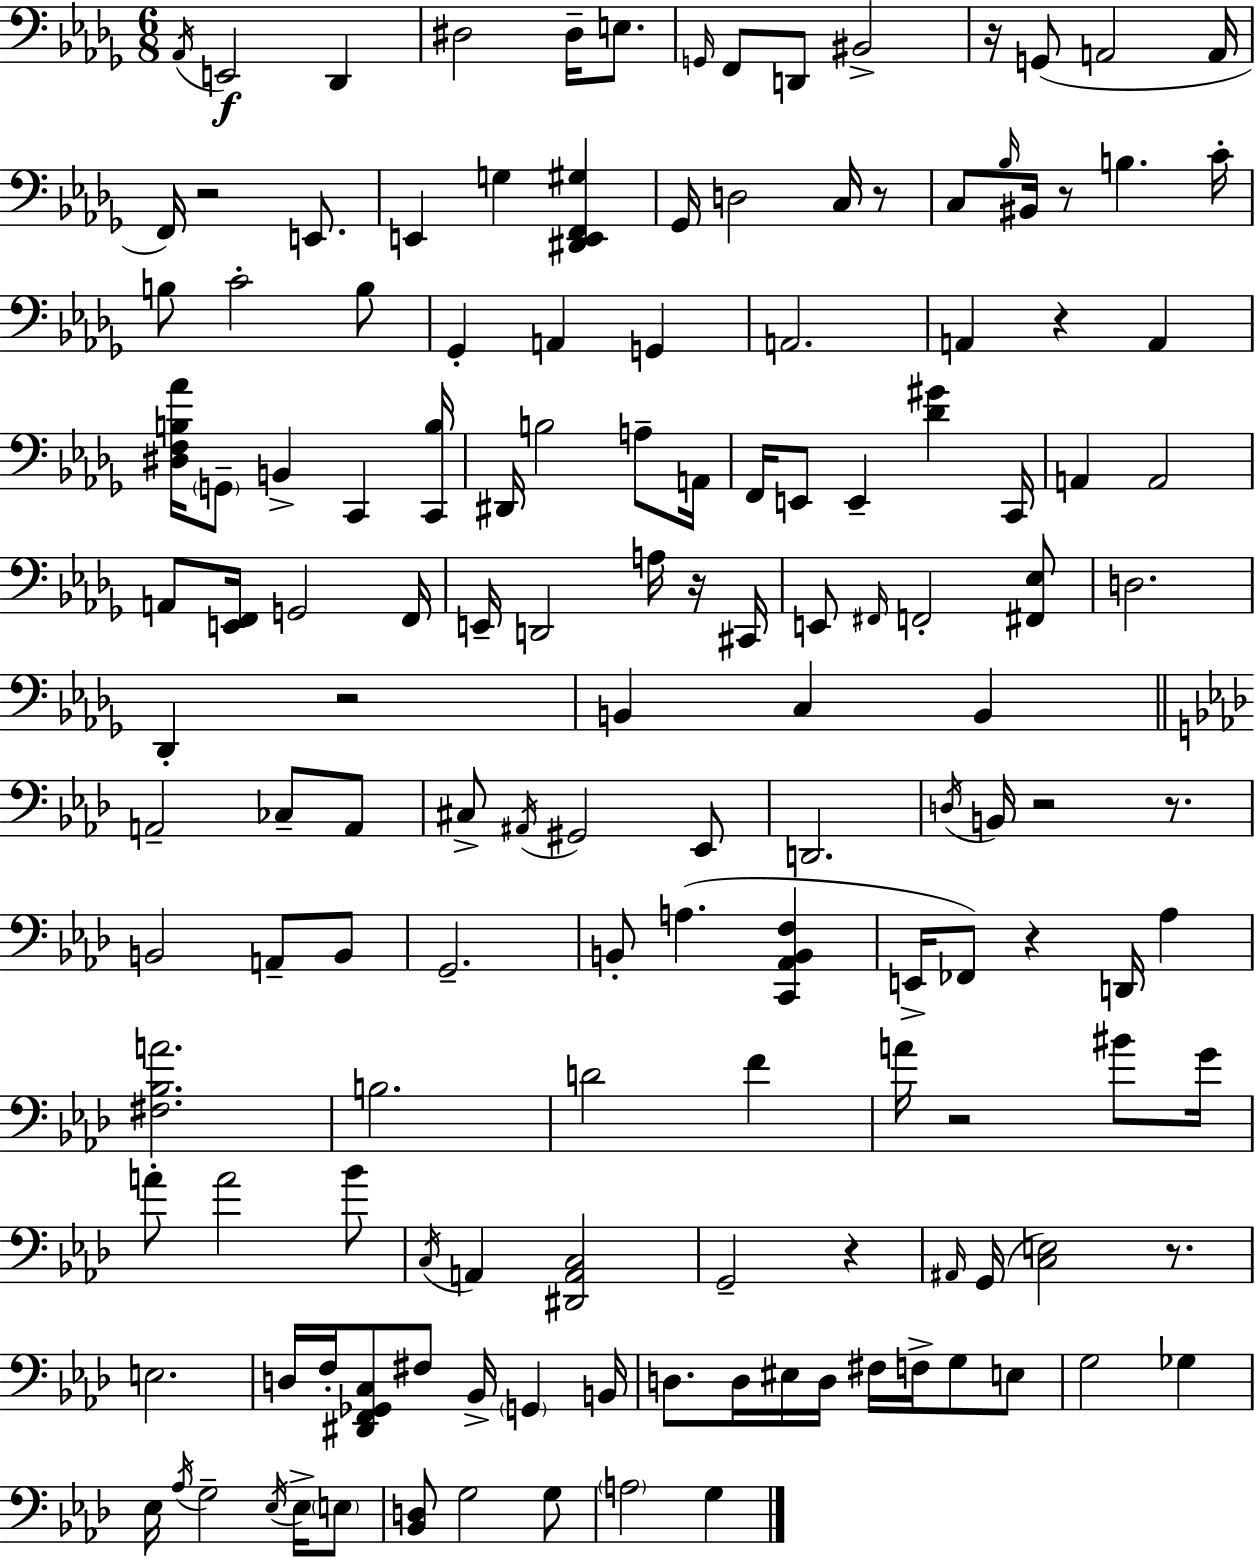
{Ab2/s} E2/h Db2/q D#3/h D#3/s E3/e. {G2/s} F2/e D2/e B#2/h R/s G2/e A2/h A2/s F2/s R/h E2/e. E2/q G3/q [D#2,E2,F2,G#3]/q Gb2/s D3/h C3/s R/e C3/e {Bb3/s} B#2/s R/e B3/q. C4/s B3/e C4/h B3/e Gb2/q A2/q G2/q A2/h. A2/q R/q A2/q [D#3,F3,B3,Ab4]/s G2/e B2/q C2/q [C2,B3]/s D#2/s B3/h A3/e A2/s F2/s E2/e E2/q [Db4,G#4]/q C2/s A2/q A2/h A2/e [E2,F2]/s G2/h F2/s E2/s D2/h A3/s R/s C#2/s E2/e {F#2/s} F2/h [F#2,Eb3]/e D3/h. Db2/q R/h B2/q C3/q B2/q A2/h Cb3/e A2/e C#3/e {A#2/s} G#2/h Eb2/e D2/h. {D3/s} B2/s R/h R/e. B2/h A2/e B2/e G2/h. B2/e A3/q. [C2,Ab2,B2,F3]/q E2/s Fb2/e R/q D2/s Ab3/q [F#3,Bb3,A4]/h. B3/h. D4/h F4/q A4/s R/h B#4/e G4/s A4/e A4/h Bb4/e {C3/s} A2/q [D#2,A2,C3]/h G2/h R/q {A#2/s} G2/s [C3,E3]/h R/e. E3/h. D3/s F3/s [D#2,F2,Gb2,C3]/e F#3/e Bb2/s G2/q B2/s D3/e. D3/s E#3/s D3/s F#3/s F3/s G3/e E3/e G3/h Gb3/q Eb3/s {Ab3/s} G3/h {Eb3/s} Eb3/s E3/e [Bb2,D3]/e G3/h G3/e A3/h G3/q